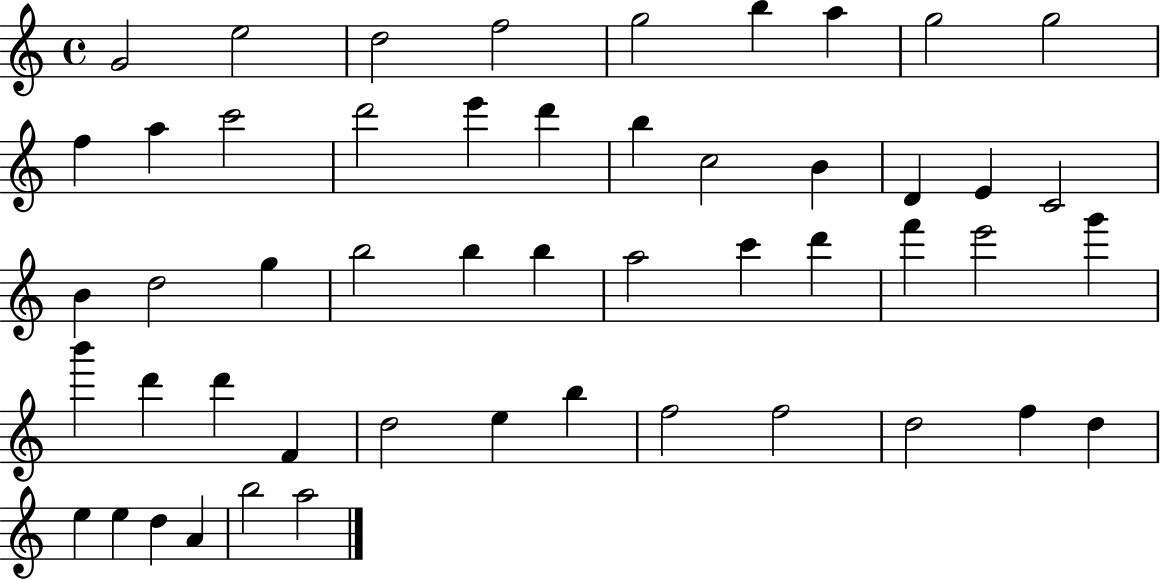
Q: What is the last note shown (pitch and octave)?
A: A5